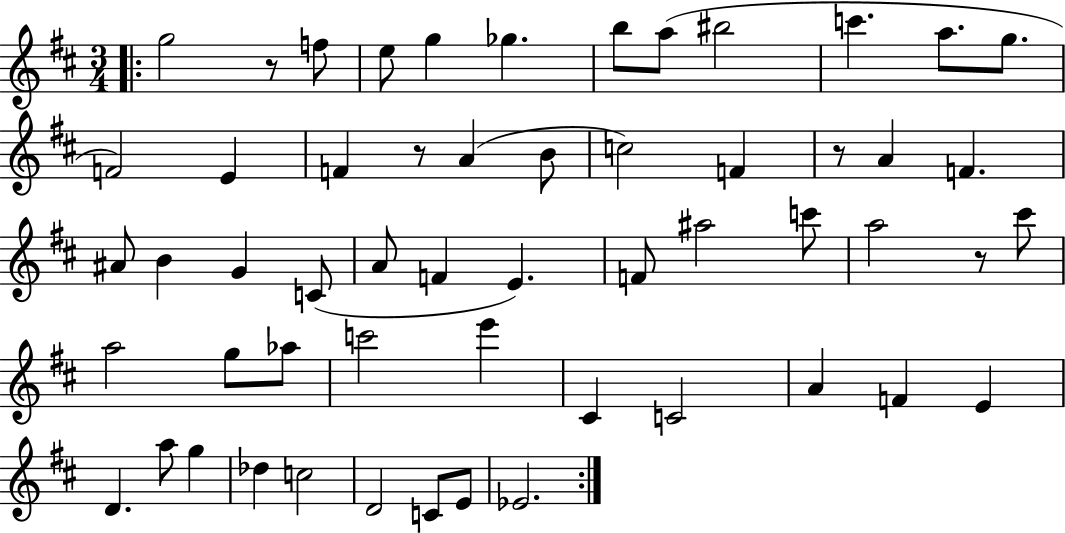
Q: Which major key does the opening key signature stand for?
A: D major